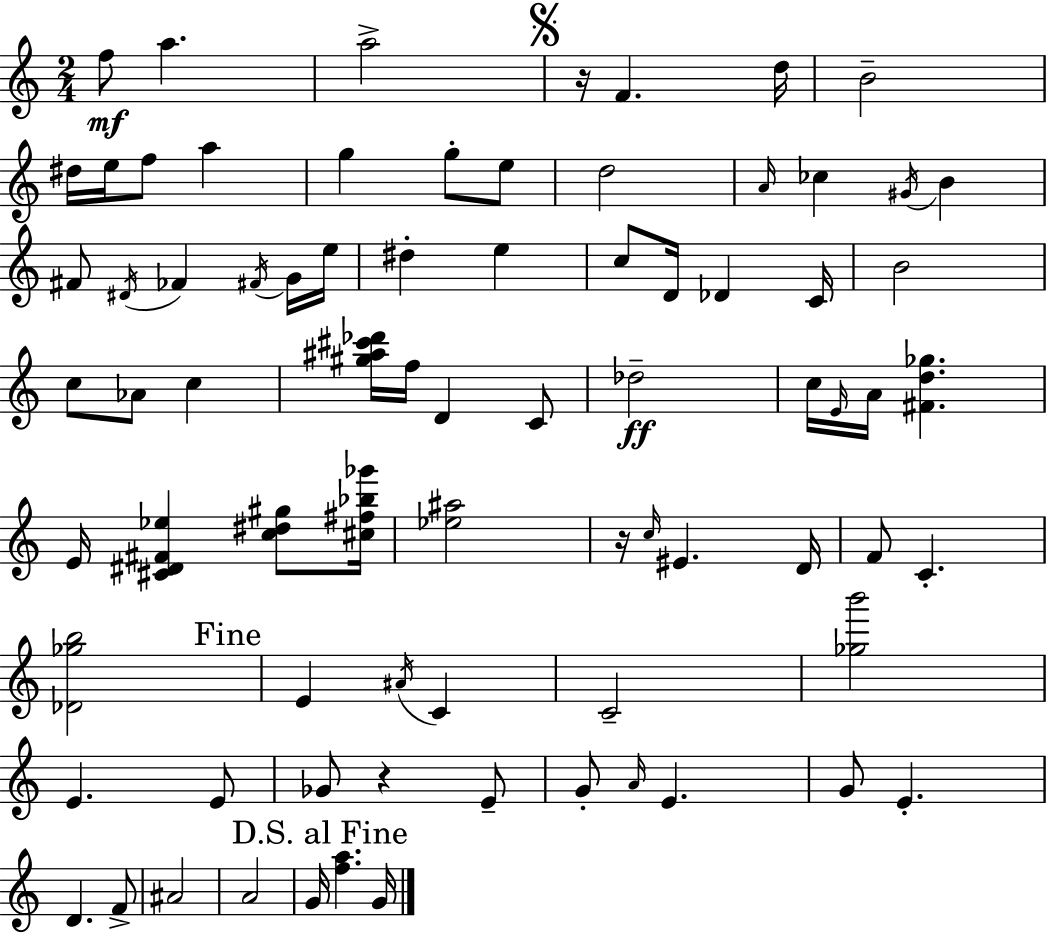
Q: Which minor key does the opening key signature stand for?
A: A minor